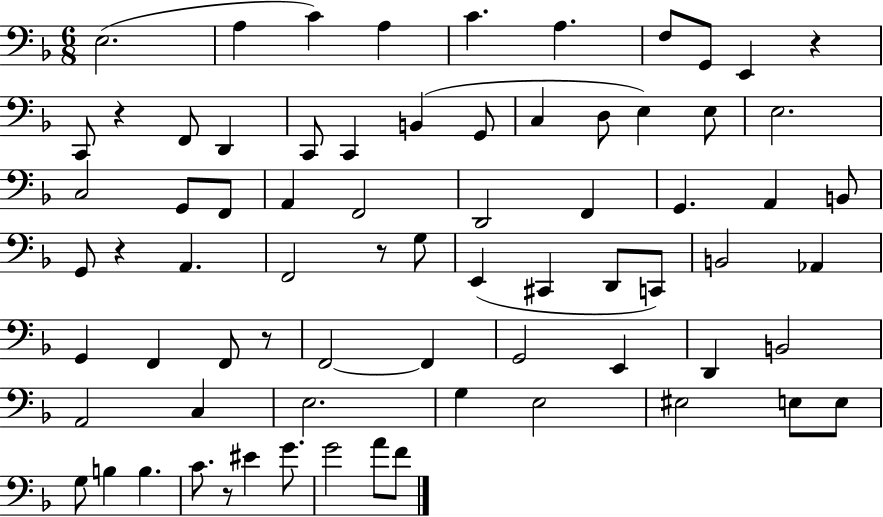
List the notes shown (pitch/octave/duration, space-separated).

E3/h. A3/q C4/q A3/q C4/q. A3/q. F3/e G2/e E2/q R/q C2/e R/q F2/e D2/q C2/e C2/q B2/q G2/e C3/q D3/e E3/q E3/e E3/h. C3/h G2/e F2/e A2/q F2/h D2/h F2/q G2/q. A2/q B2/e G2/e R/q A2/q. F2/h R/e G3/e E2/q C#2/q D2/e C2/e B2/h Ab2/q G2/q F2/q F2/e R/e F2/h F2/q G2/h E2/q D2/q B2/h A2/h C3/q E3/h. G3/q E3/h E#3/h E3/e E3/e G3/e B3/q B3/q. C4/e. R/e E#4/q G4/e. G4/h A4/e F4/e